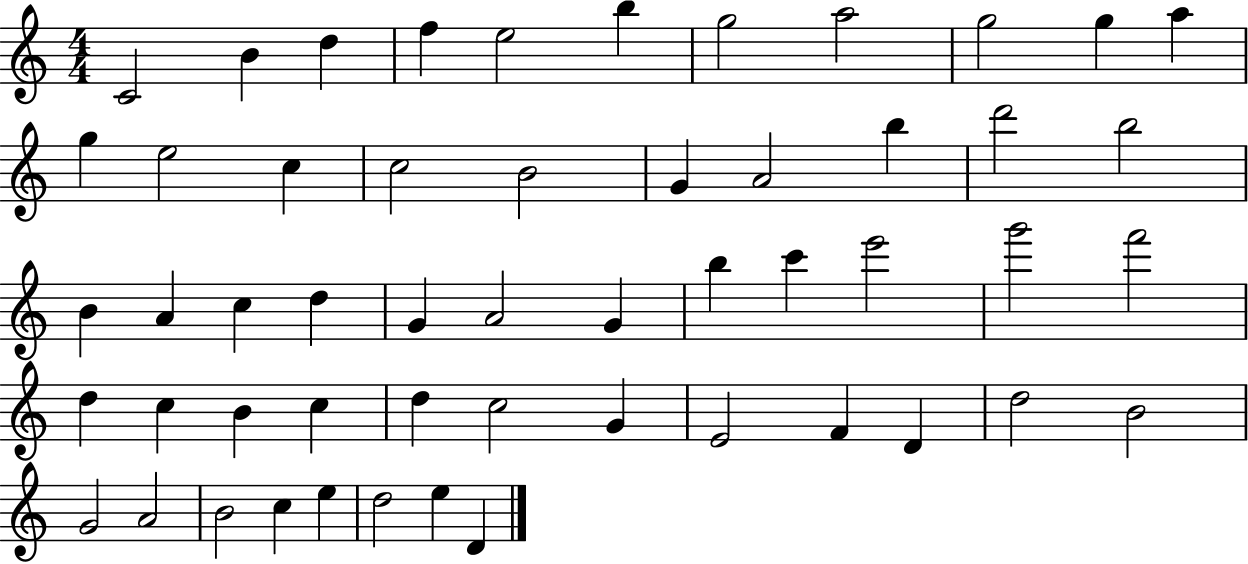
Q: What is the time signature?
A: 4/4